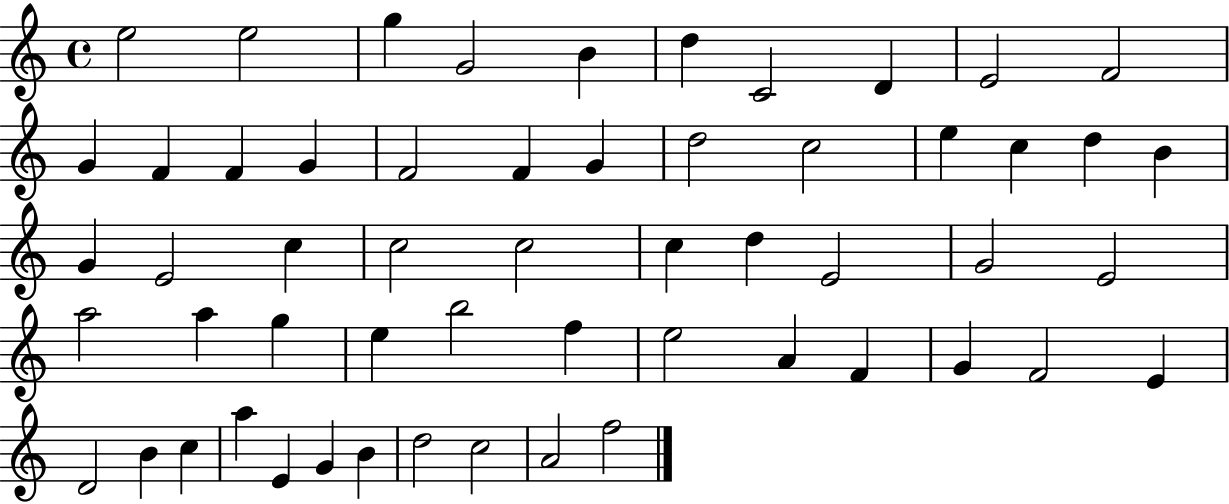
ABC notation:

X:1
T:
M:C
L:1/8
K:C
e4 e4 | g2 G4 B2 | d2 C4 D2 | E4 F4 |
G2 F2 F2 G2 | F4 F2 G2 | d4 c4 | e2 c2 d2 B2 |
G2 E4 c2 | c4 c4 | c2 d2 E4 | G4 E4 |
a4 a2 g2 | e2 b4 f2 | e4 A2 F2 | G2 F4 E2 |
D4 B2 c2 | a2 E2 G2 B2 | d4 c4 | A4 f4 |]